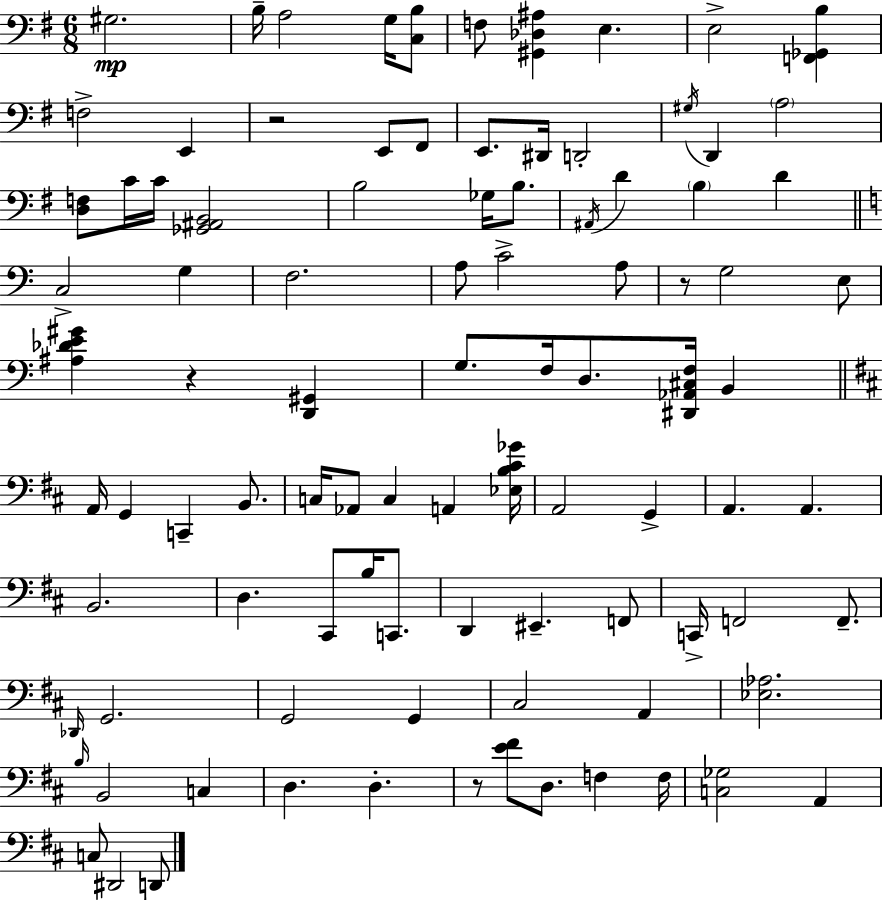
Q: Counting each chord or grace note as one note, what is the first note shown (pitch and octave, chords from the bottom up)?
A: G#3